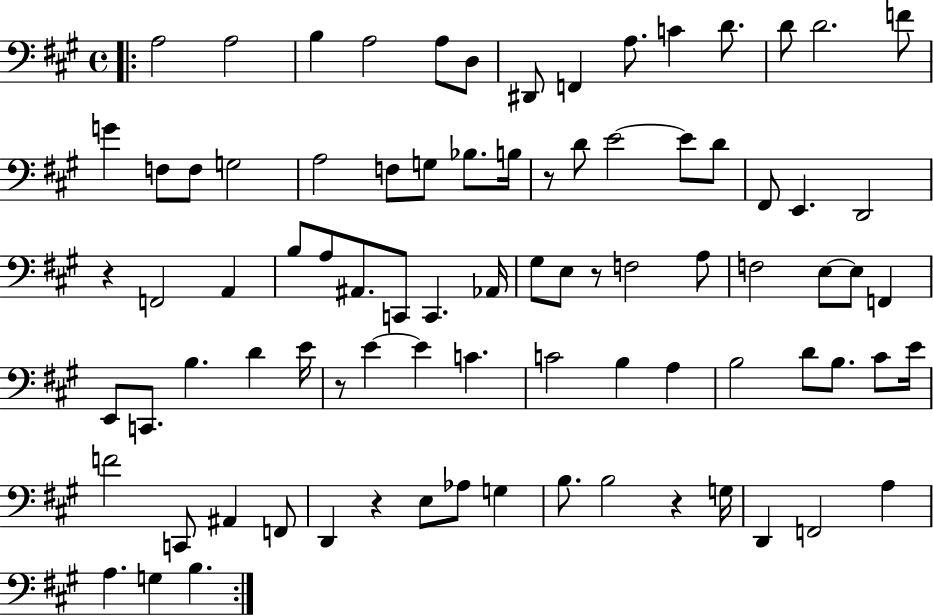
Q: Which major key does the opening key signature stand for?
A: A major